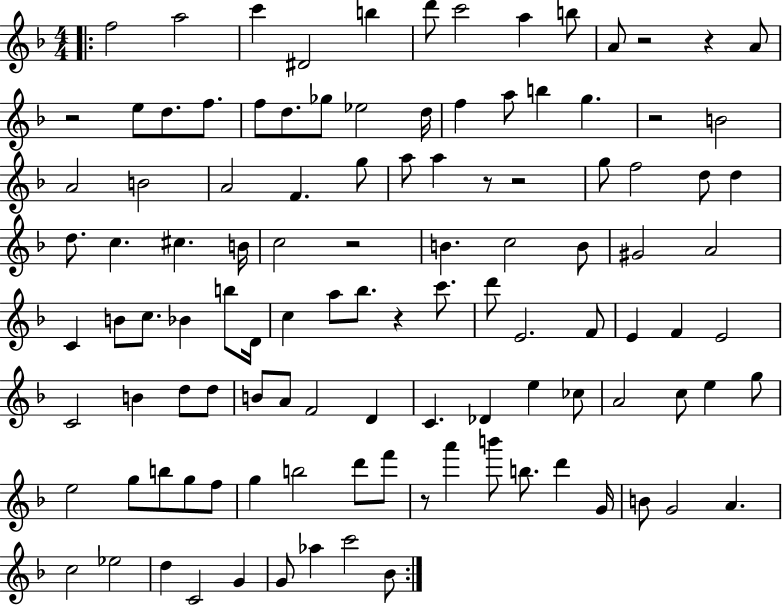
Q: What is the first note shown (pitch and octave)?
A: F5